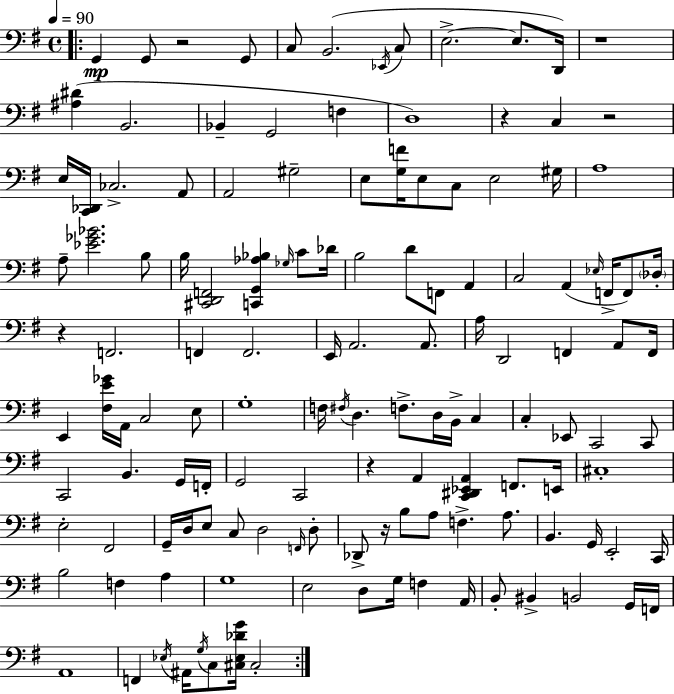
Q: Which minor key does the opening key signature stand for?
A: E minor